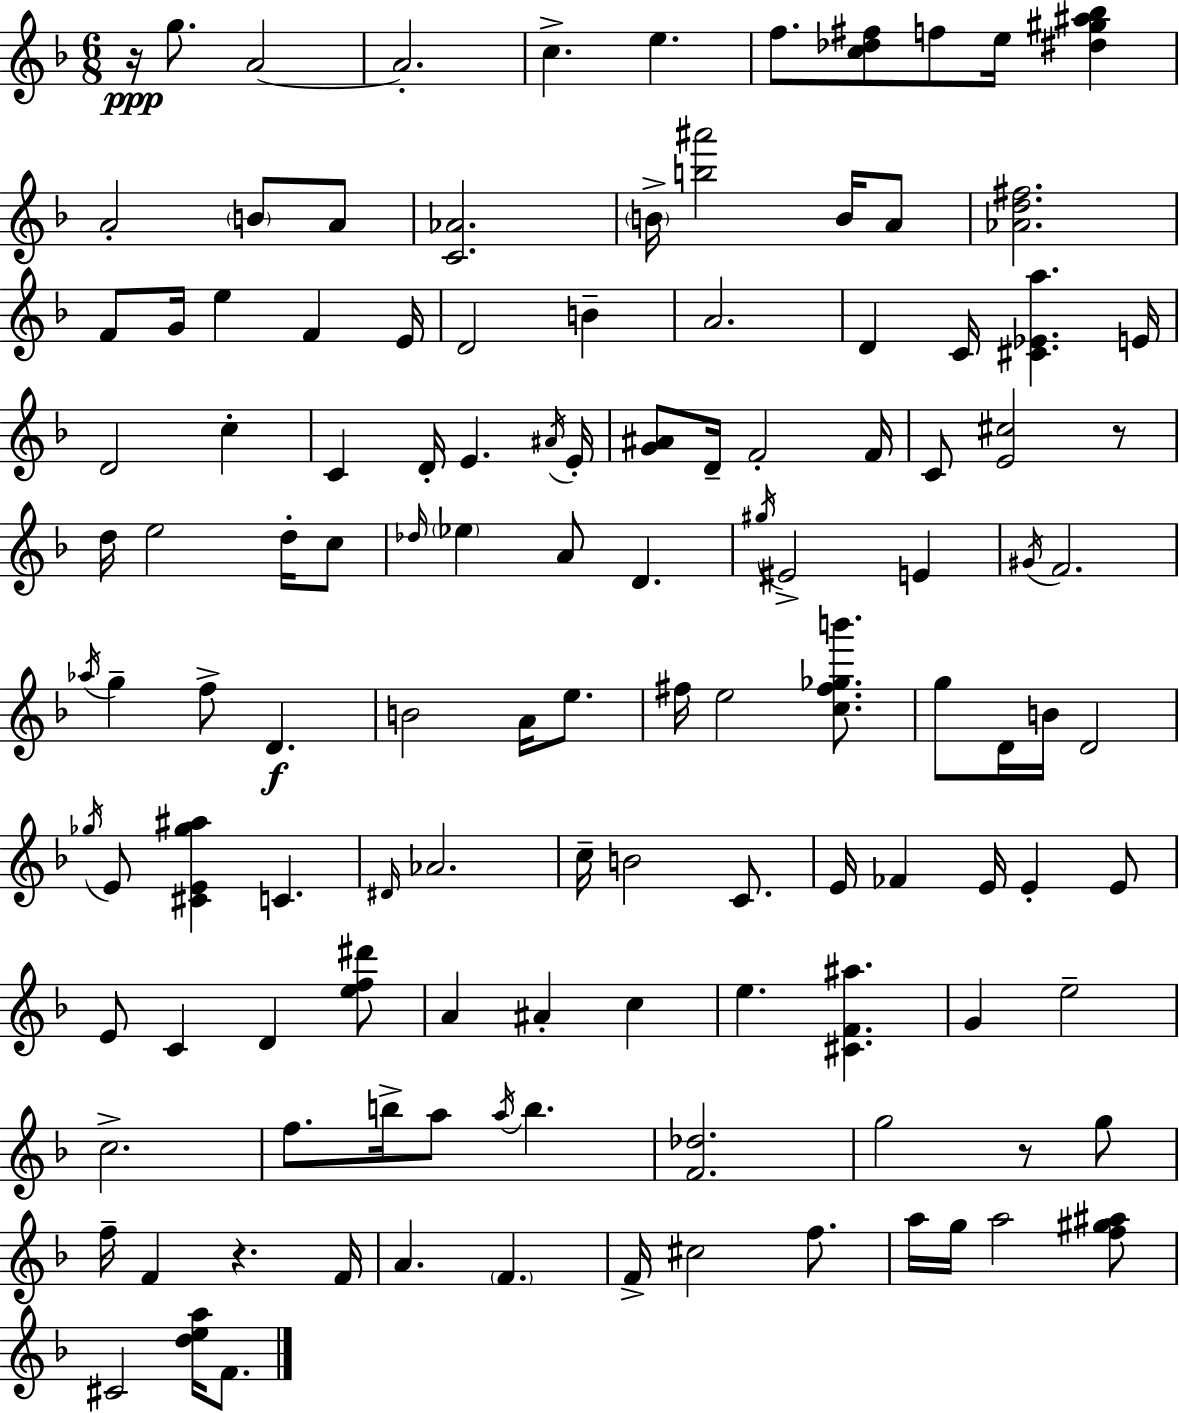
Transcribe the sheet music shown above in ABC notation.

X:1
T:
M:6/8
L:1/8
K:Dm
!ppp!z/2 g3/2 A4- | .A6 | !accent!c3 e3 | f3/2 [c_d^f] =f e/2 [^d^g^ab]2 |
.A4 =B A | [C_A]6 | !accent!=B/2 [=b^a']4 =B/2 =A | [_Ad^f]6 |
F G/2 e2 F2 E/2 | D4 !tenuto!=B2 | A6 | D2 C/2 [^C_Ea]3 =E/2 |
D4 .c2 | C2 .D/2 E3 {/^A/2} .E/2 | [G^A] !tenuto!D/2 .F4 F/2 | C [E^c]4 z |
d/2 e4 .d/2 c | {_d/2} _e2 A =D3 | {/^g/2} !accent!^E4 =E2 | {/^G/2} F6 |
{/_a/2} !tenuto!g2 !accent!f !f!D3 | =B4 A/2 e3/2 | ^f/2 e4 [c^f_g=b']3/2 | g D/2 =B/2 D4 |
{/_g/2} E [^CE_g^a]2 =C3 | {^D/2} _A6 | !tenuto!c/2 =B4 C3/2 | E/2 _F2 E/2 .E2 E |
E C2 D2 [ef^d'] | A2 .^A2 c2 | e3 [^CF^a]3 | G2 !tenuto!e4 |
!accent!c6 | f3/2 !accent!=b/2 a {/a/2} =b3 | [F_d]6 | g4 z g |
!tenuto!f/2 F2 z3 F/2 | A3 F3 | !accent!F/2 ^c4 f3/2 | a/2 g/2 a4 [f^g^a] |
^C4 [dea]/2 F3/2 |]